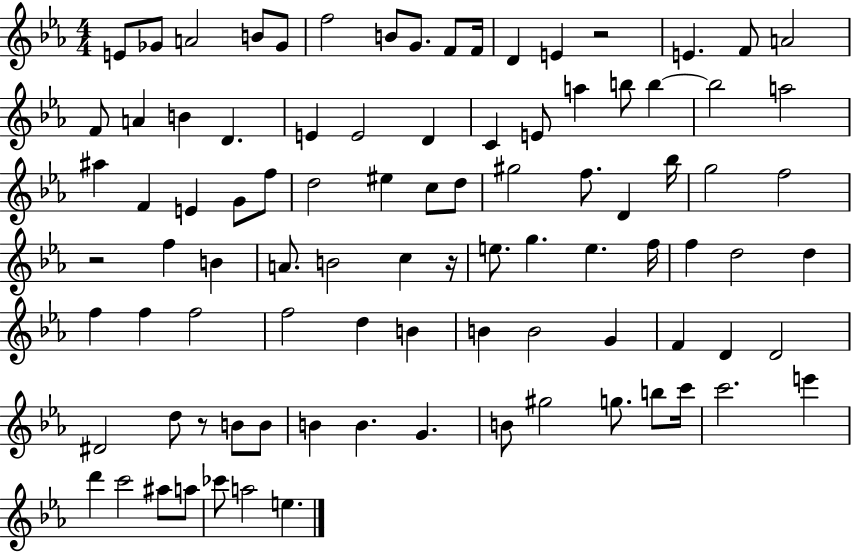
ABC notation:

X:1
T:
M:4/4
L:1/8
K:Eb
=E _G =A4 =B _G | f4 =B G3/2 F F/2 | D2 =E2 z4 | =E3 F =A4 |
F =A2 =B2 D3 | =E2 =E4 D2 | C2 =E =a2 =b =b2- | =b4 =a4 |
^a2 F2 =E2 G f | d4 ^e2 c d | ^g4 f3/2 D2 b/2 | g4 f4 |
z4 f2 =B2 | =A3/2 =B4 c2 z/2 | =e3/2 g3 =e3 f/2 | f2 d4 d2 |
f2 f2 f4 | f4 d2 =B2 | =B2 =B4 G2 | F2 D2 D4 |
^D4 =d z =B =B | =B2 =B3 G3 | =B ^g4 =g3/2 =b c'/2 | c'6 =e'2 |
d'2 c'4 ^a =a | _c' =a4 =e3 |]